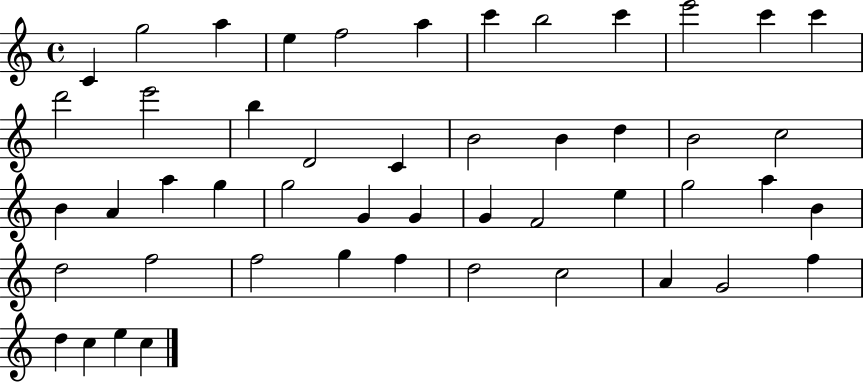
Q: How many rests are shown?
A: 0